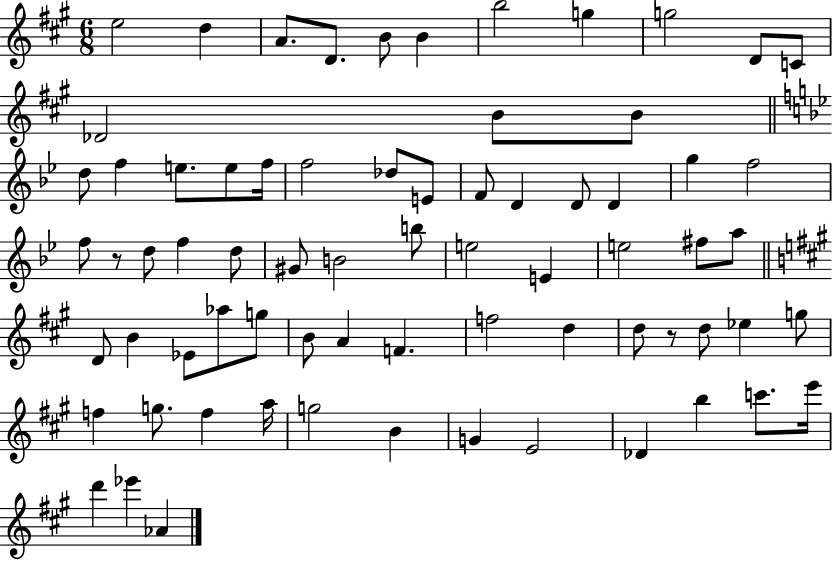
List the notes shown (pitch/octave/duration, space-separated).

E5/h D5/q A4/e. D4/e. B4/e B4/q B5/h G5/q G5/h D4/e C4/e Db4/h B4/e B4/e D5/e F5/q E5/e. E5/e F5/s F5/h Db5/e E4/e F4/e D4/q D4/e D4/q G5/q F5/h F5/e R/e D5/e F5/q D5/e G#4/e B4/h B5/e E5/h E4/q E5/h F#5/e A5/e D4/e B4/q Eb4/e Ab5/e G5/e B4/e A4/q F4/q. F5/h D5/q D5/e R/e D5/e Eb5/q G5/e F5/q G5/e. F5/q A5/s G5/h B4/q G4/q E4/h Db4/q B5/q C6/e. E6/s D6/q Eb6/q Ab4/q